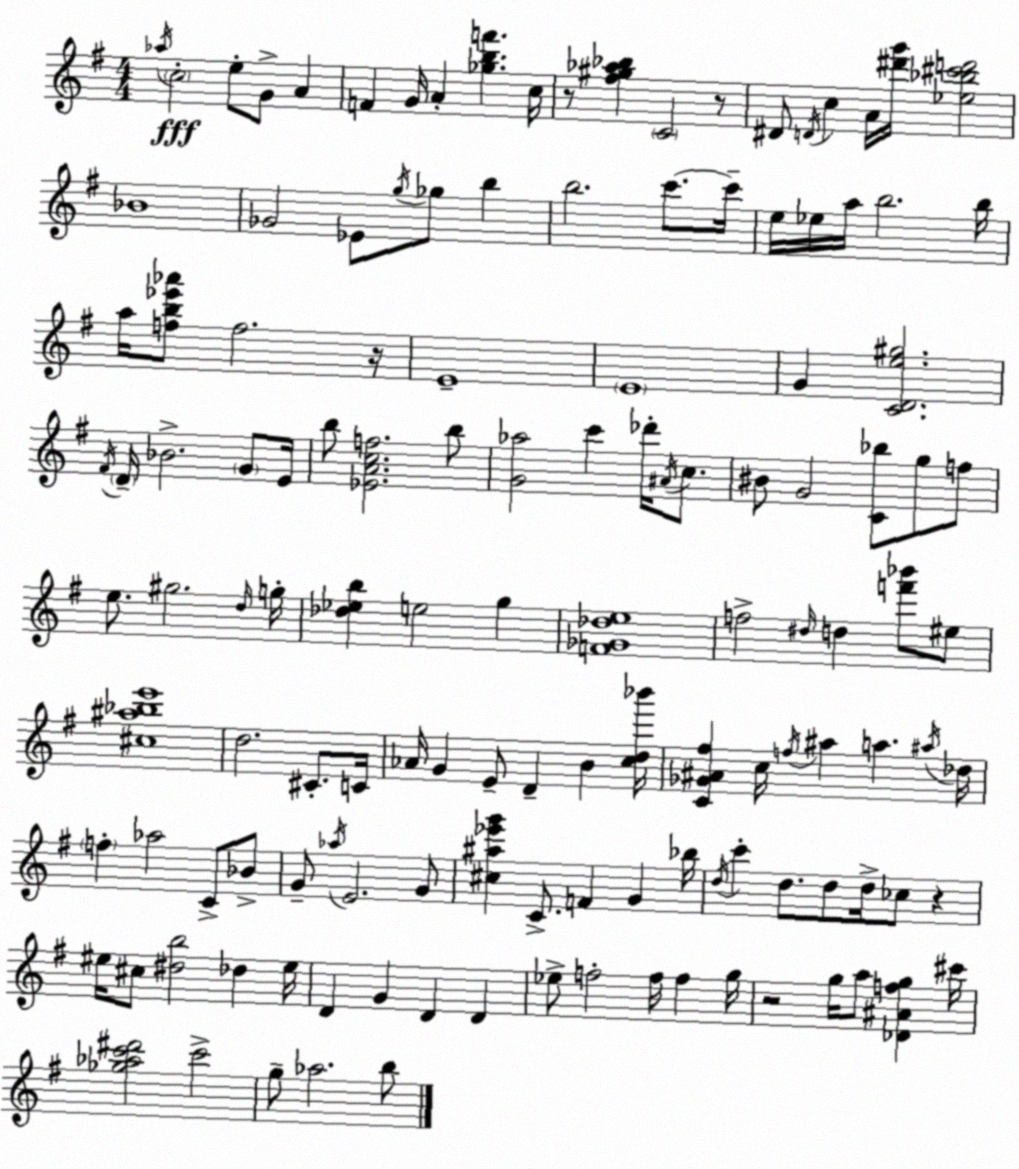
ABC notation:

X:1
T:
M:4/4
L:1/8
K:G
{/_a/2} !fff!.c4 .e !accent!G =A2 | =F2 G/2 .A2 [_gb=f']3 c/2 | z [f^g_a_b]2 C4 z | ^D {/=D/2} c2 A/2 [^d'g']/2 [_e_b^c'=d']4 |
_B8 | _G4 _E {/=g/2} _g b2 | b6 c'3/2- !tenuto!c'/2 | e/2 _e/2 a/2 b6 b/2 |
a/2 [=fb_e'_a'] =f6 z/2 | !tenuto!E8 | E8 | G2 [CDe^g]6 |
{/F/2} !tenuto!D/2 !accent!_B6 G E/2 | b [_EAc=f]6 b | [G_a]4 c'2 ._d'/2 {/^A/2} c3/2 | ^B G4 [C_b] g =f |
e3/2 ^g6 {d/2} .=g/2 | [_d_eb]2 =e4 g2 | [=F_G_de]8 | !accent!=f4 {^d/2} =d2 [=f'_b'] ^e |
[^c^a_be']8 | d6 .^C3/2 =C/2 | _A/2 G2 !tenuto!E !tenuto!D2 B2 [cd_b']/2 | [C_G^Af]2 c/2 {/=f/2} ^a2 =a3 {/^a/2} _d/2 |
.=f2 _a4 !accent!C !accent!_B | !tenuto!G {/_a/2} E6 G | [^c^a_e'g']2 !accent!=C3/2 =F2 G2 _b/2 | {/d/2} .c'2 d3/2 d !accent!d/2 _c z2 |
^e/2 ^c [^db]4 _d2 ^e/2 | D2 G2 D2 D2 | !accent!_e .=f4 =f/2 =f2 g/2 | z4 g/2 a [_D^A=fg]2 ^c'/2 |
[_g_ac'^d']4 !accent!c'4 | !tenuto!g _a6 b |]